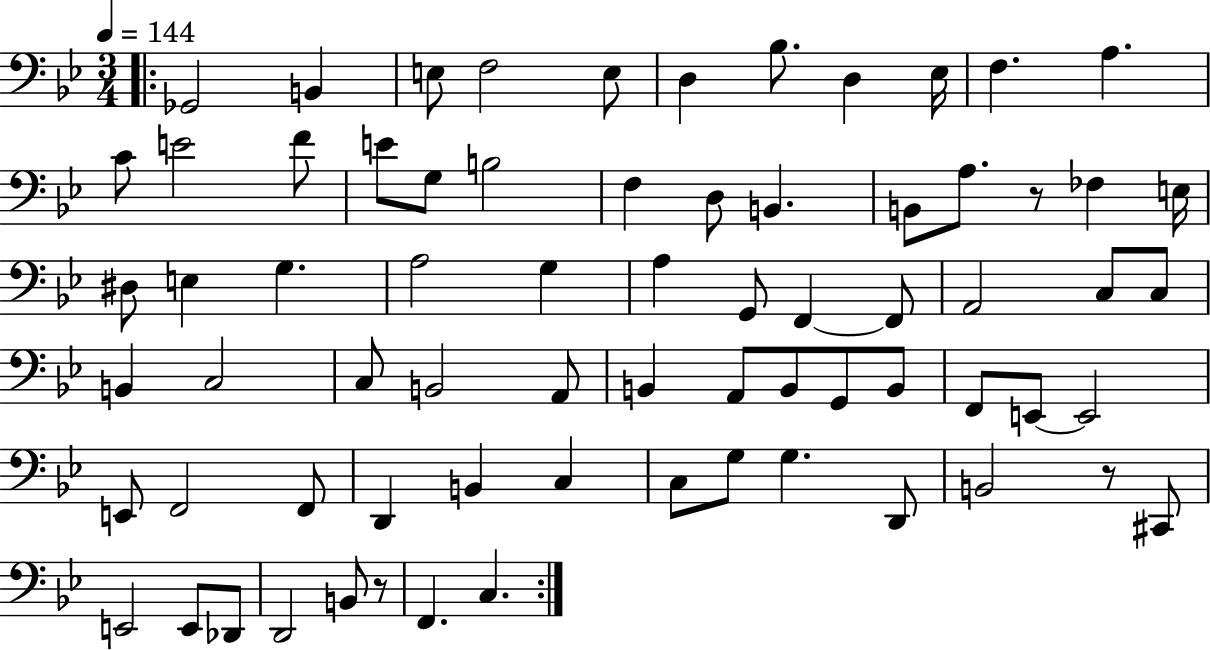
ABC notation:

X:1
T:
M:3/4
L:1/8
Q:1/4=144
K:Bb clef=bass
|: _G,,4 =B,,2 | =E, F,4 =E, | D,2 B,3/2 D,2 E,/2 | F,3 A,3 |
C =E4 F | =E G, =B,4 | F,2 D, =B,,3 | =B,, A,3/2 z _F,2 =E,/2 |
^D, =E,2 G,3 | A,4 G,2 | A,2 G,, F,,2- F,, | A,,4 C, C, |
=B,,2 C,4 | C, =B,,4 A,, | =B,,2 A,, =B,, G,, =B,, | F,, =E,,- =E,,4 |
=E,, F,,4 F,, | D,,2 =B,,2 C,2 | C, G, G,3 D,, | =B,,4 z ^C,, |
=E,,4 =E,, _D,, | D,,4 =B,, z | F,,3 C,3 :|